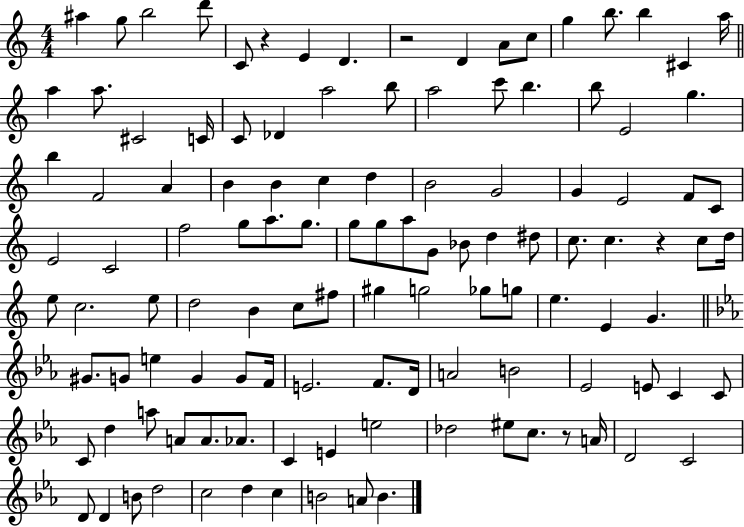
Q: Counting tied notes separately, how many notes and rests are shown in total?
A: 117